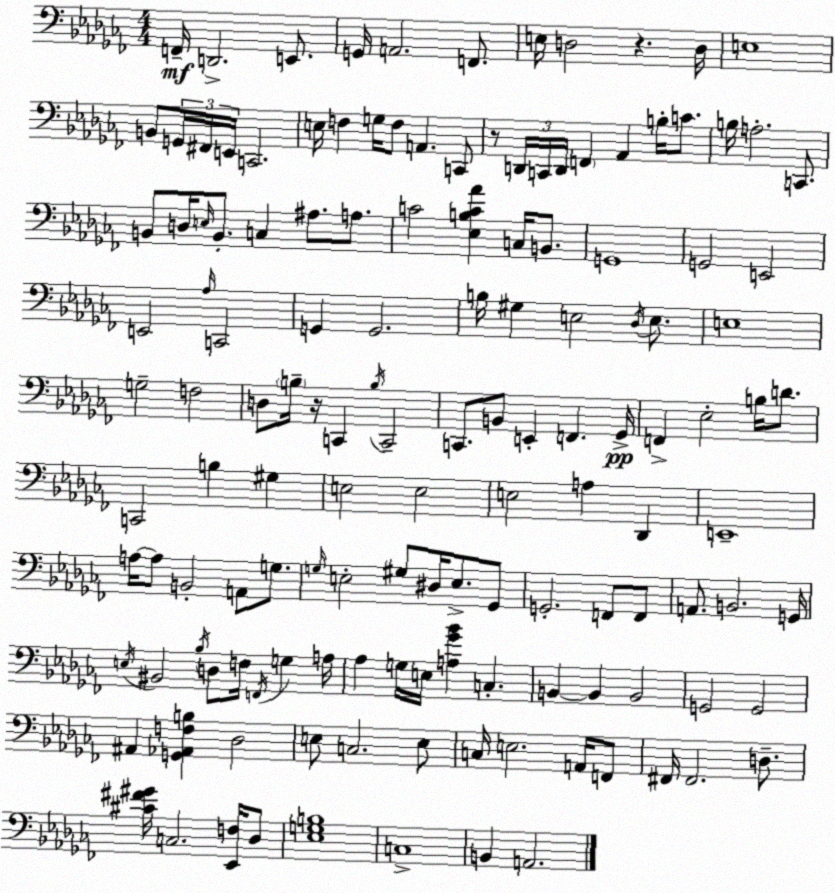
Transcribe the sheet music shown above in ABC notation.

X:1
T:
M:4/4
L:1/8
K:Abm clef=bass
!mf!!tenuto!=F,,/2 !accent!=D,,6 =E,,3/2 | =G,,/2 =A,,6 =F,,3/2 | =E,/2 =D,4 z3 =D,/2 | =E,8 |
=B,, (3=G,,/2 ^F,,/2 =E,,/2 =C,,6 | =E,/2 =F,2 =G,/2 =F, =A,,3 =C,, | z (3=D,,/2 =C,,/2 =D,,/2 =F,,2 A,,2 .=B,/2 =C3/2 | =B,/2 .=A,6 =C,,3/2 |
=B,, =D,/2 {=E,/2} .=B,,3/2 =C,2 ^A,3/2 =A,3/2 | =C4 [E,=B,=CA]2 =C,/2 =B,,3/2 | =G,,8 | =G,,4 =E,,4 |
=E,,4 {A,/2} =C,,4 | =G,,2 =G,,6 | =B,/2 ^G,2 =E,4 {/D,/2} =E,3/2 | =E,8 |
!tenuto!=G,4 =F,4 | =D, !tenuto!=B,/2 z/2 =C,,2 {/=B,/2} !tenuto!=C,,4 | =C,,3/2 =B,, .=E,,2 =F,,3 !pp!!accent!G,,/2 | !accent!=F,,2 .E,4 =B,/2 =D3/2 |
=C,,4 =B,2 ^G,2 | =E,4 =E,4 | =E,4 =A,2 D,,2 | !tenuto!=E,,8 |
=A,/2- =A, .=B,,4 =A,, =G,3/2 | {=G,/2} .=E,4 ^G, ^D,/2 !accent!=E,3/2 _G,, | .=G,,6 =F,, =F,, | =A,,3/2 =B,,6 =G,,/2 |
{/=E,/2} ^B,,4 {/_B,/2} =D, =F,/2 {/=F,,/2} =G,2 =A,/2 | A,2 =G,/2 =E,/2 [=A,_GB]2 .=C,3 | =B,,2- =B,,2 =B,,4 | =G,,4 =G,,4 |
^A,,2 [=G,,_A,,=F,=B,]2 D,4 | =E, =C,6 =E, | =C,/2 =E,6 =A,,/2 =F,, | ^F,,/2 ^F,,6 !tenuto!=D,3/2 |
[^C^F^G]/2 =C,6 [E,,=F,]/2 D, | [E,=G,=B,]8 | !accent!=C,8 | =B,,2 =A,,6 |]